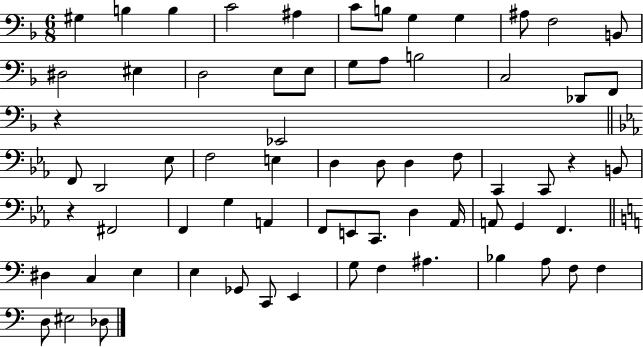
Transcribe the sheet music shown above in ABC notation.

X:1
T:
M:6/8
L:1/8
K:F clef=bass
^G,2 =B,2 =B,2 | C4 ^A,2 | C =B, G,2 G,2 | ^A, F,4 =B,, |
^D,4 ^E,2 | D,4 E, E, | G, A, =B,4 | C,4 _D,, F,, |
z2 _E,,4 ||
K:Eb clef=bass
F,, D,,4 E, | F,4 =E,2 | D,2 D, D,2 F, | C,,2 C,, z2 =B,, |
z2 ^F,,4 | F,,2 G,2 =A,,2 | F,, =E,, C,,3/2 D,2 A,,/2 | =A,, G,,2 F,,3 ||
K:Am clef=bass
^D,2 C,2 E,2 | E,2 _G,, C,, E,,2 | G, F,2 ^A,3 | _B,2 A, F, F,2 |
D, ^E,4 _D, |]